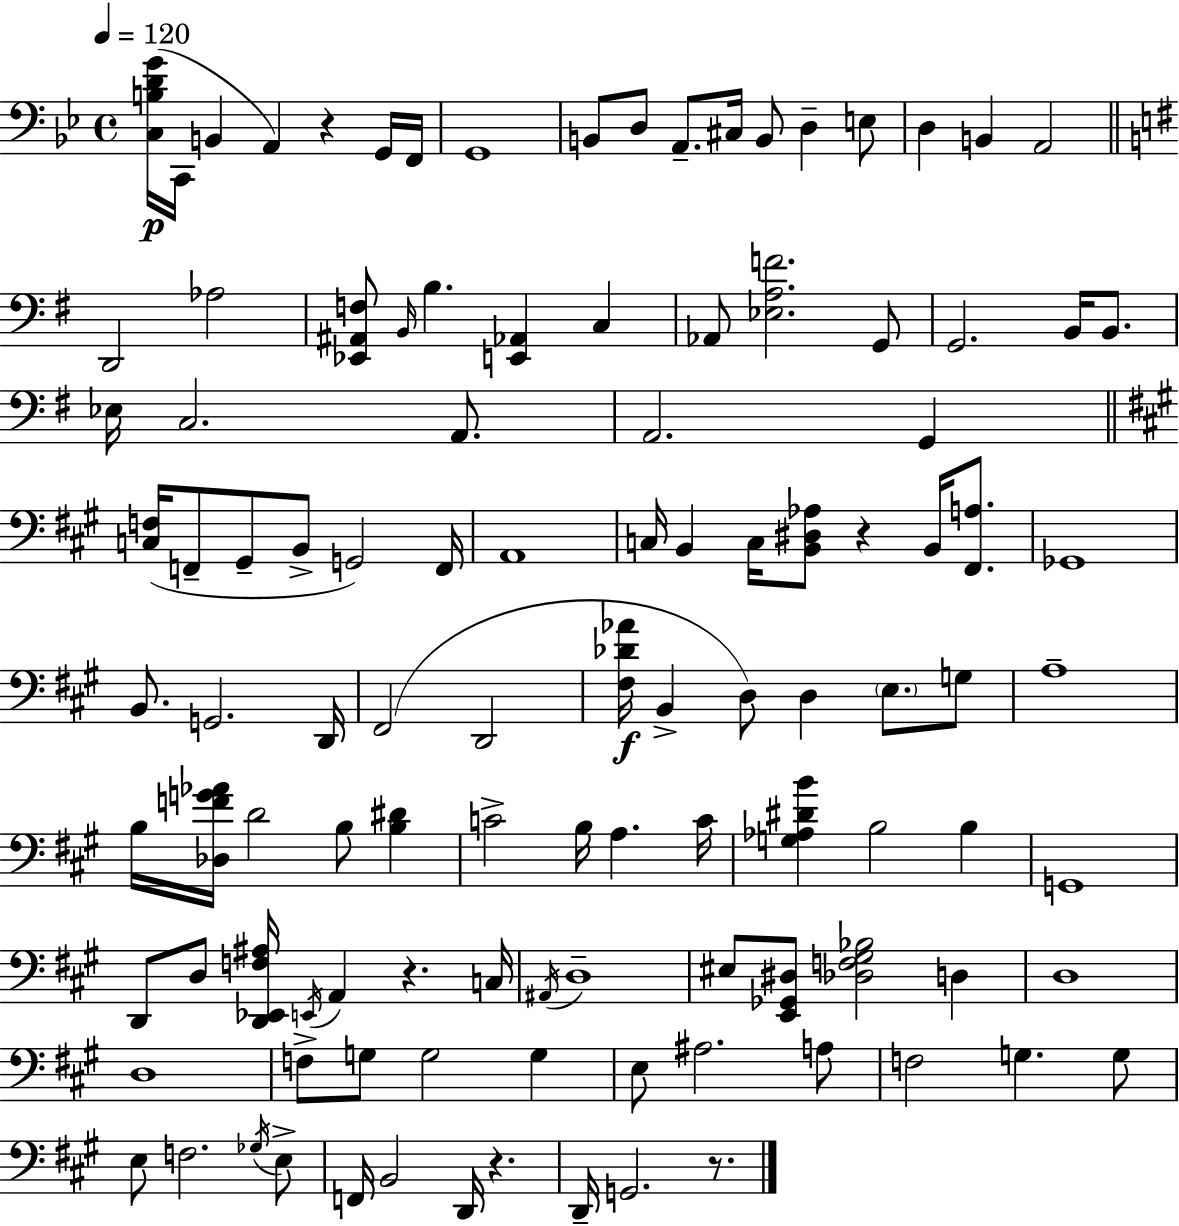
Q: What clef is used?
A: bass